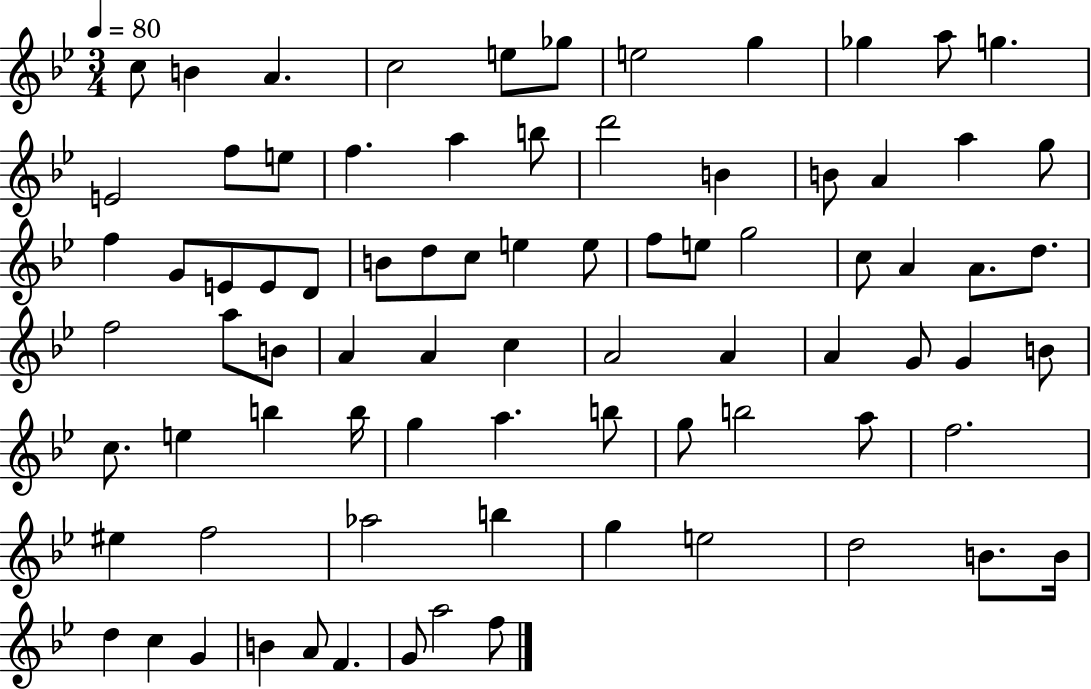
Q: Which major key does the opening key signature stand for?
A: Bb major